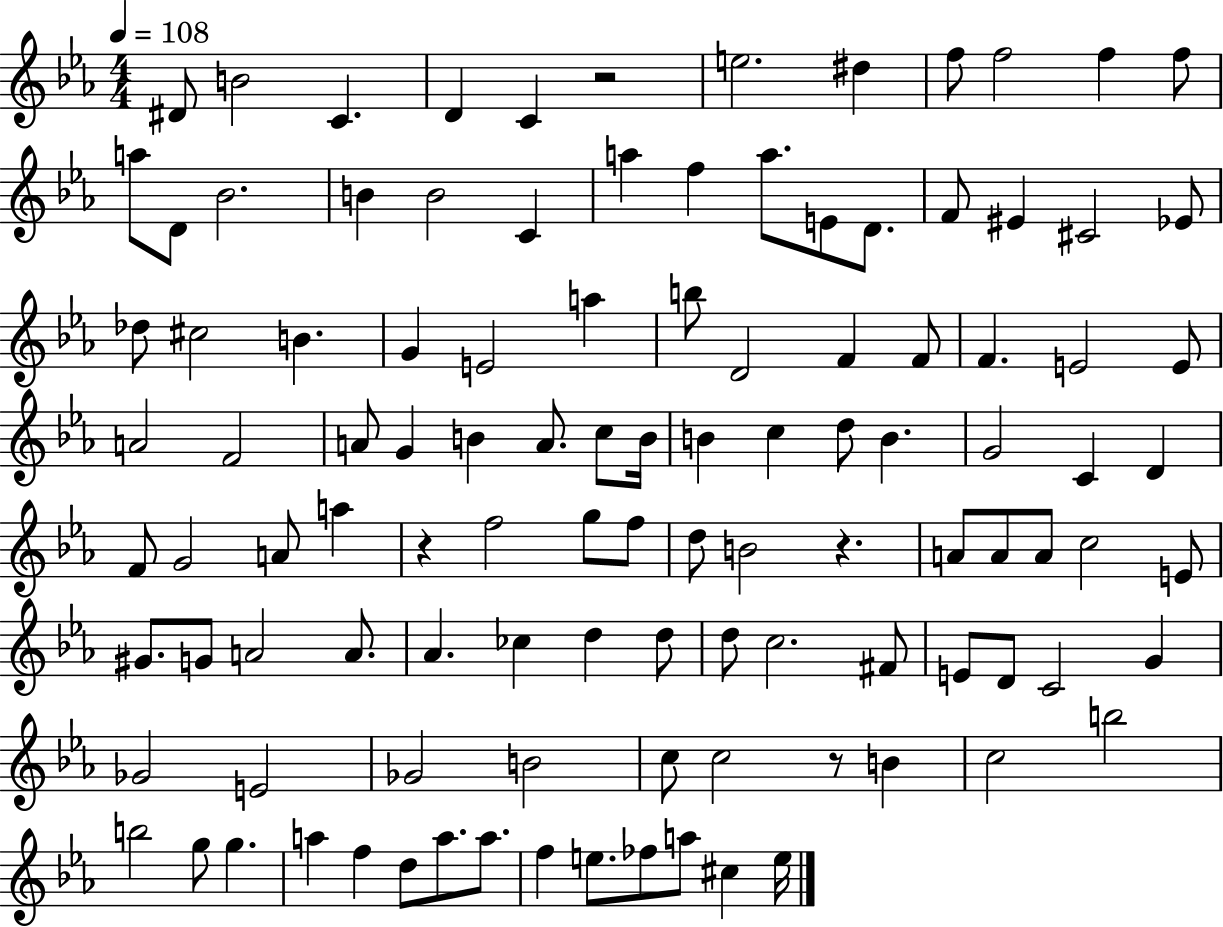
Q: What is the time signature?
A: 4/4